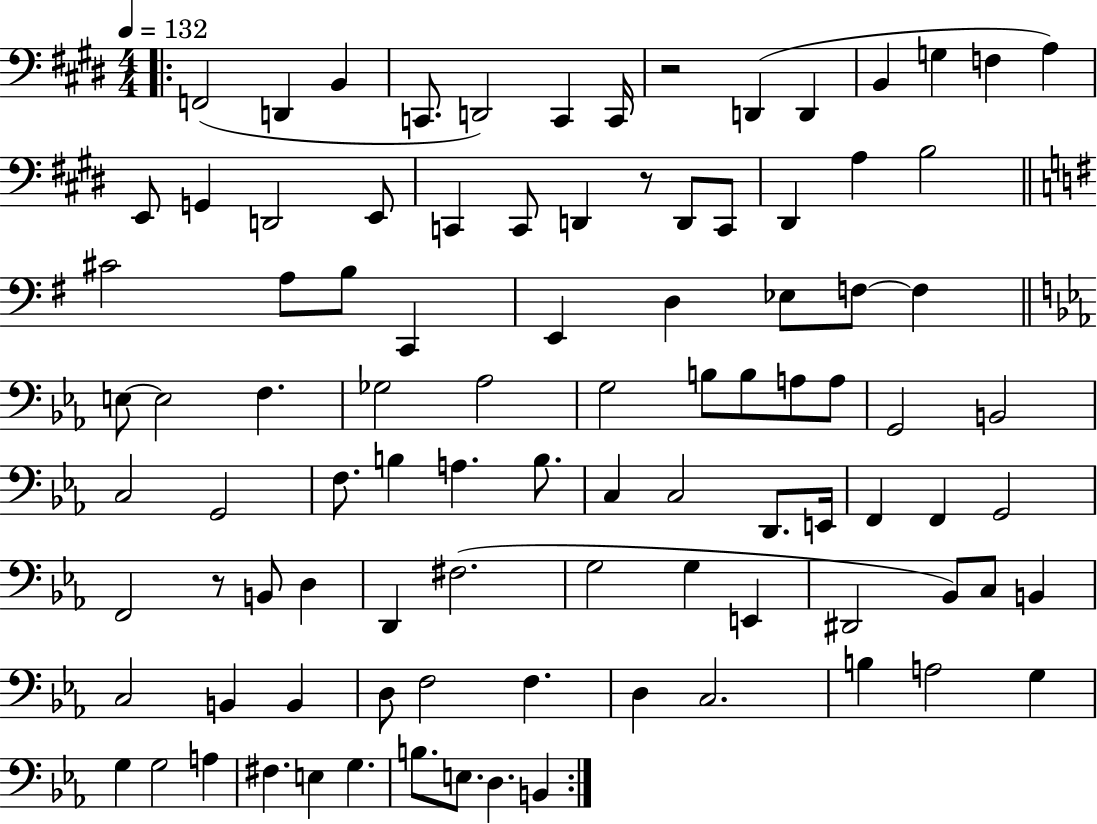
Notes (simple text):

F2/h D2/q B2/q C2/e. D2/h C2/q C2/s R/h D2/q D2/q B2/q G3/q F3/q A3/q E2/e G2/q D2/h E2/e C2/q C2/e D2/q R/e D2/e C2/e D#2/q A3/q B3/h C#4/h A3/e B3/e C2/q E2/q D3/q Eb3/e F3/e F3/q E3/e E3/h F3/q. Gb3/h Ab3/h G3/h B3/e B3/e A3/e A3/e G2/h B2/h C3/h G2/h F3/e. B3/q A3/q. B3/e. C3/q C3/h D2/e. E2/s F2/q F2/q G2/h F2/h R/e B2/e D3/q D2/q F#3/h. G3/h G3/q E2/q D#2/h Bb2/e C3/e B2/q C3/h B2/q B2/q D3/e F3/h F3/q. D3/q C3/h. B3/q A3/h G3/q G3/q G3/h A3/q F#3/q. E3/q G3/q. B3/e. E3/e. D3/q. B2/q